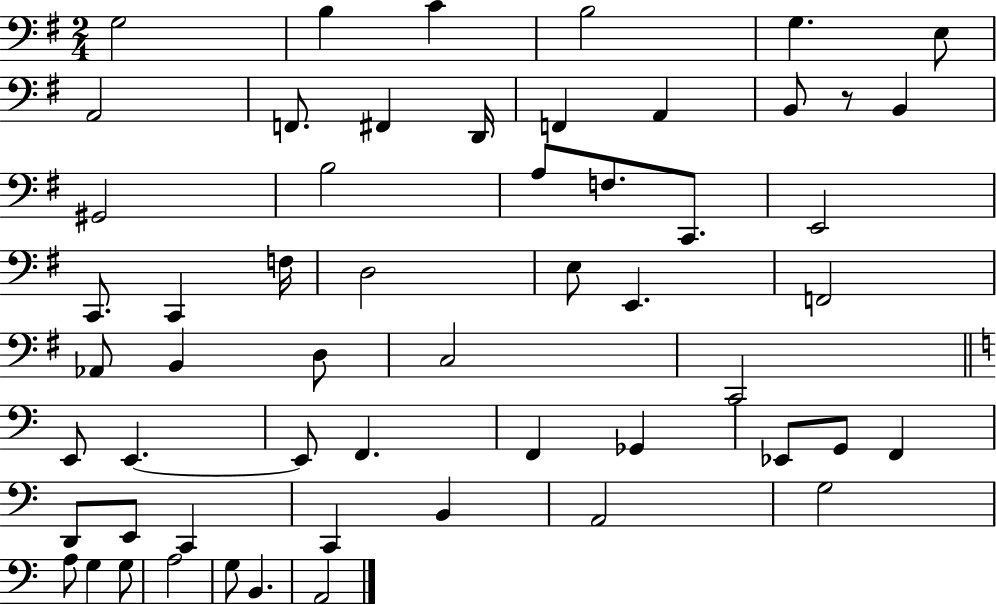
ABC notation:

X:1
T:
M:2/4
L:1/8
K:G clef=bass
G,4 | B,2 C2 | B,4 | G,3 E, |
A,,4 | =F,,3/2 ^F,,2 D,,/2 | =F,,2 A,,2 | B,, z B,,2 |
^G,,4 | B,4 | A, =F,3/2 C,,3/2 | E,,4 |
C,,3/2 C,,2 =F,/2 | D,4 | E, E,,3 | =F,,4 |
_A,, B,,2 D, | C,4 | C,,4 ||
K:C clef=bass
E,, E,,3- | E,, F,,3 | F,,2 _G,,2 | _E,, G,, F,,2 |
D,, E,, C,,2 | C,,2 B,,2 | A,,4 | G,4 |
A, G,2 G, | A,4 | G, B,,3 | A,,4 |]